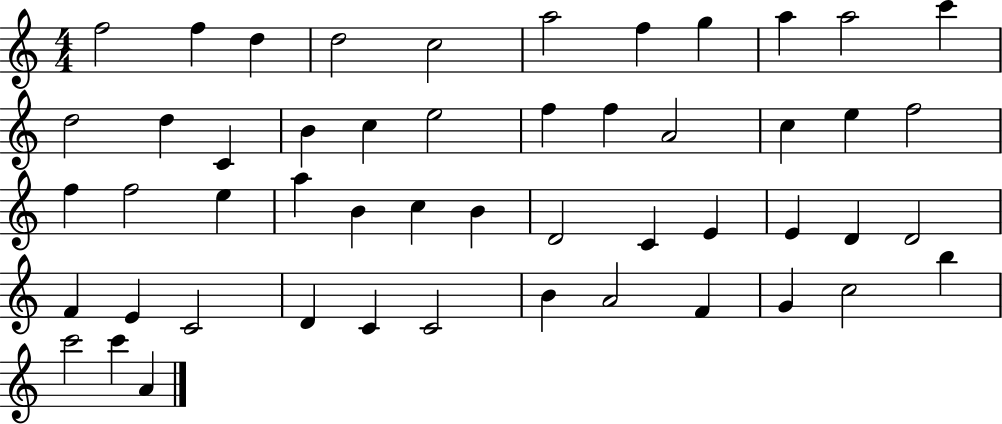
F5/h F5/q D5/q D5/h C5/h A5/h F5/q G5/q A5/q A5/h C6/q D5/h D5/q C4/q B4/q C5/q E5/h F5/q F5/q A4/h C5/q E5/q F5/h F5/q F5/h E5/q A5/q B4/q C5/q B4/q D4/h C4/q E4/q E4/q D4/q D4/h F4/q E4/q C4/h D4/q C4/q C4/h B4/q A4/h F4/q G4/q C5/h B5/q C6/h C6/q A4/q